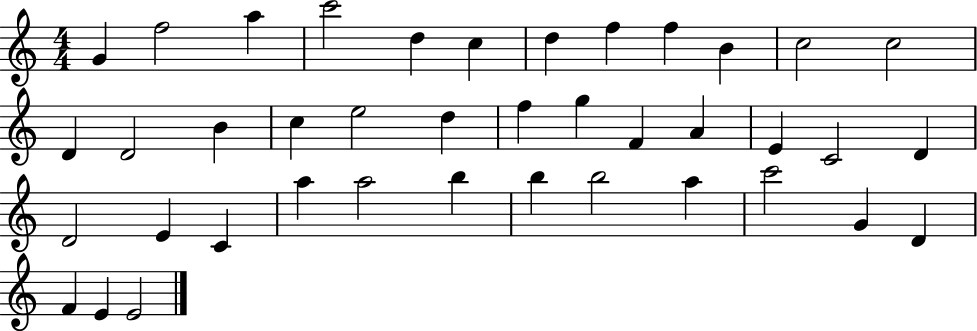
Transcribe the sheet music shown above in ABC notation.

X:1
T:
M:4/4
L:1/8
K:C
G2 f4 a2 | c'4 d2 c2 | d2 f2 f2 B2 | c4 c4 |
D2 D4 B2 | c2 e4 d2 | f2 g2 F2 A2 | E2 C4 D2 |
D4 E2 C2 | a2 a4 b2 | b2 b4 a2 | c'4 G2 D2 |
F2 E2 E4 |]